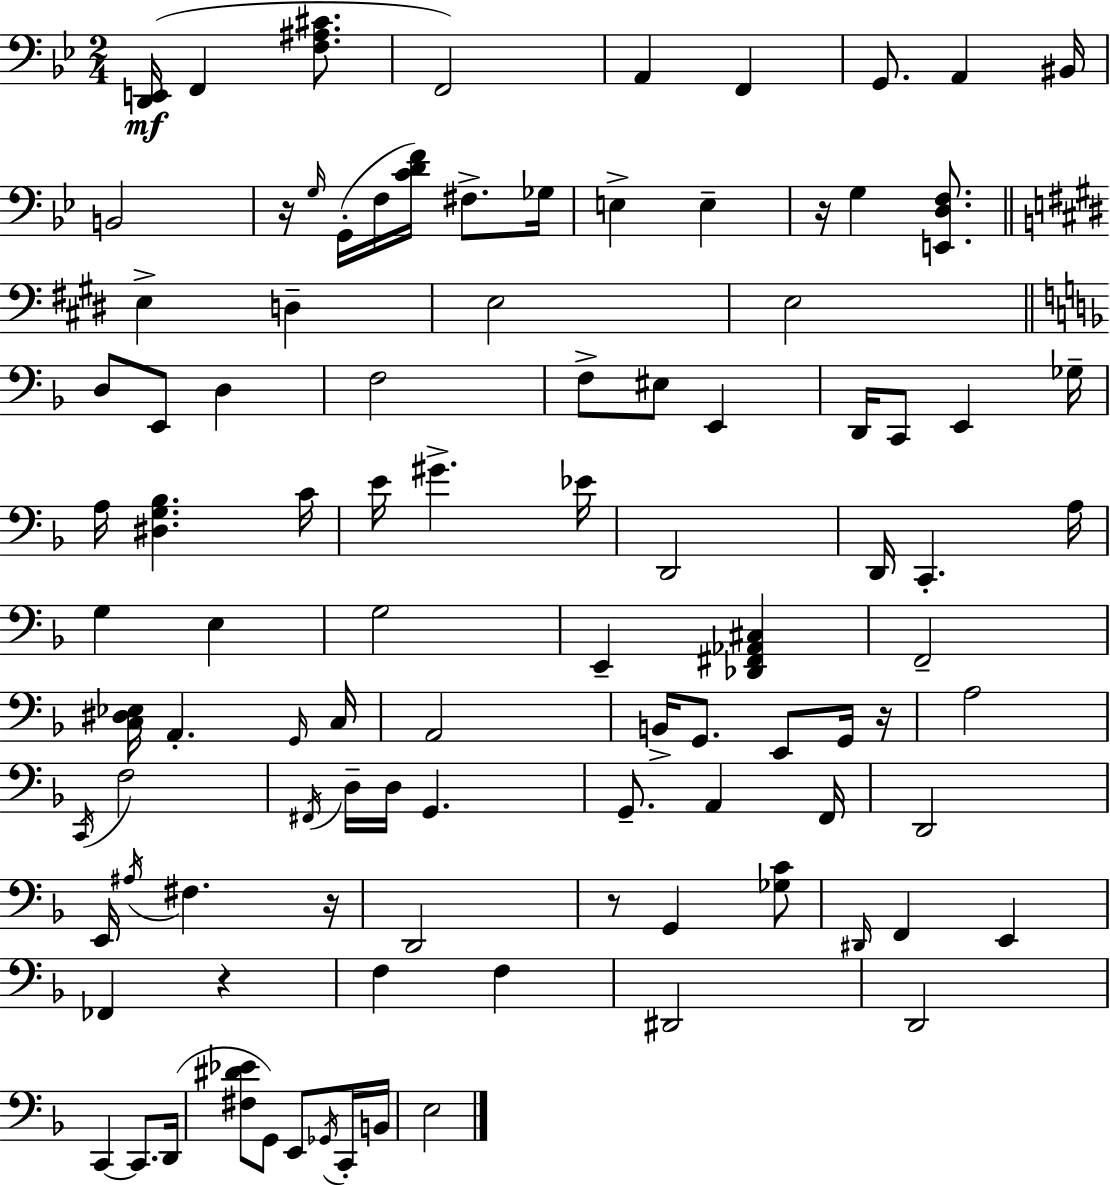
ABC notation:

X:1
T:
M:2/4
L:1/8
K:Bb clef=bass
(!mf![D,,=E,,]/2 F,,2 [F,^A,^C]3/2 | F,,4) | A,,2 F,,2 | G,,3/2 A,,2 ^B,,/2 |
=B,,4 | z/2 {G,/2} (.G,,/2 F,/2 [CDF]/2) !accent!^F,3/2 _G,/2 | !accent!=E,2 !tenuto!=E,2 | z/2 G,2 [=E,,D,F,]3/2 ||
K:E clef=bass
!accent!E,2 !tenuto!=D,2 | E,4 | E,4 ||
K:F clef=bass
D, E,, D,2 | F,4 | !accent!F, ^E, =E,,2 | D,,/2 C,, E,,2 !tenuto!_G,/2 |
A,/2 [^D,G,B,]3 C/2 | E/2 !accent!^G3 _E/2 | D,,4 | D,,/2 .C,,3 A,/2 |
G,2 E,2 | G,4 | !tenuto!E,,2 [_D,,^F,,_A,,^C,]2 | !tenuto!F,,4 |
[C,^D,_E,]/2 .A,,3 {G,,/2} C,/2 | A,,4 | !accent!=B,,/2 G,,3/2 E,, G,,/2 z/2 | A,4 |
{/C,,/2} F,4 | {/^F,,/2} !tenuto!D,/2 D,/2 G,,3 | !tenuto!G,,3/2 A,,2 F,,/2 | D,,4 |
E,,/2 {/^A,/2} ^F,3 z/2 | D,,4 | z G,,2 [_G,C] | {^D,,/2} F,,2 E,,2 |
_F,,2 z2 | F,2 F,2 | ^D,,4 | D,,4 |
C,,2- C,,3/2 (D,,/2 | [^F,^D_E] G,,) =E,, {/_G,,/2} .C,,/2 =B,,/2 | E,4 |]